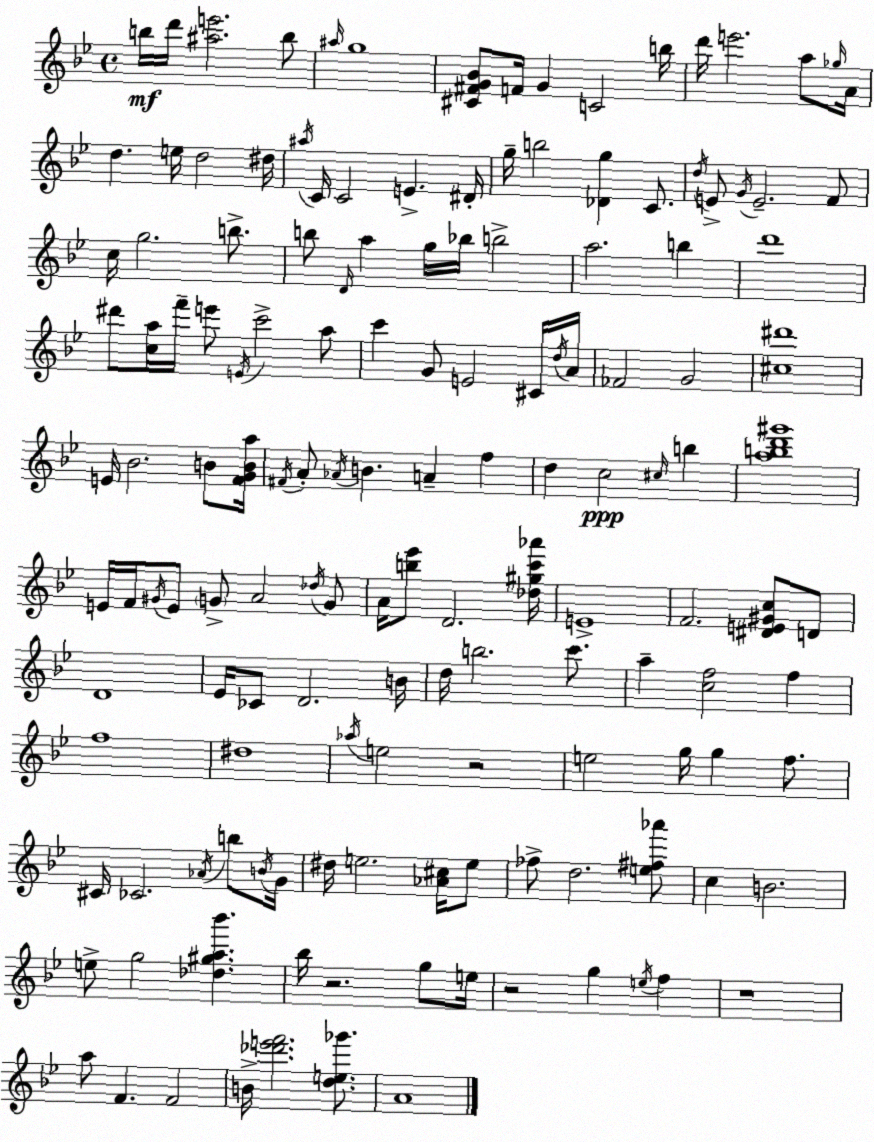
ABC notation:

X:1
T:
M:C
L:1/8
K:Bb
!mf!=b/2 d'/2 [^a=e']6 =b | {^a/2} g8 | [^C^FGB] =F/2 G2 =C4 =b/2 | d'/2 =e'6 a {_g/2} A/2 |
d3 =e/2 d4 ^d/2 | {/^a/2} C/2 C4 !accent!=E3 .^D/2 | !tenuto!g/2 =b4 [_Dg]2 C3/2 | {/d/2} !accent!=E {/G/2} !tenuto!=E6 F |
c/2 g6 !accent!=b3/2 | =b {D/2} a2 g/2 _b/2 !accent!=b4 | a6 =b2 | d'8 |
^d' [ca]/2 !tenuto!f'/2 =e' {/=E/2} !accent!c'4 a | c'2 G =E4 ^C/2 {/d/2} A/2 | _F4 G4 | [^c^d']8 |
=E/2 B6 =B [FG=Ba]/2 | {/^F/2} .A {/_A/2} =B3 !tenuto!=A2 =f2 | d2 !ppp!c4 {^c/2} =b2 | [a=bd'^g']8 |
=E/2 F/2 {/^G/2} =E !accent!=G A4 {/_d/2} =G | A/2 [=be'] D6 [_d^gc'_a']/2 | !accent!=E8 | F6 [^D=E^Gc] =D |
D8 | E/2 _C D6 =B/2 | d/2 =b6 c'3/2 | !tenuto!a2 [cf]4 f2 |
f8 | ^d8 | {/_a/2} =e4 z4 | =e4 g/2 g2 f3/2 |
^C/2 _C6 {/_A/2} =b {/=B/2} G/2 | ^d/2 =e6 [_A^c]/2 =e | !accent!_f d6 [=e^f_a'] | c2 =B6 |
!accent!=e g4 [_d^gab']3 | b/2 z6 g =e/2 | z4 g2 {/=e/2} f2 | z8 |
a F3 F4 | !accent!=B/2 [_d'=e'f']6 [=d=e_g']3/2 | A8 |]